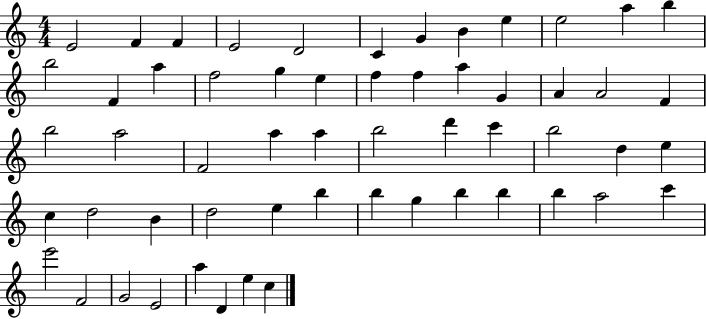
E4/h F4/q F4/q E4/h D4/h C4/q G4/q B4/q E5/q E5/h A5/q B5/q B5/h F4/q A5/q F5/h G5/q E5/q F5/q F5/q A5/q G4/q A4/q A4/h F4/q B5/h A5/h F4/h A5/q A5/q B5/h D6/q C6/q B5/h D5/q E5/q C5/q D5/h B4/q D5/h E5/q B5/q B5/q G5/q B5/q B5/q B5/q A5/h C6/q E6/h F4/h G4/h E4/h A5/q D4/q E5/q C5/q